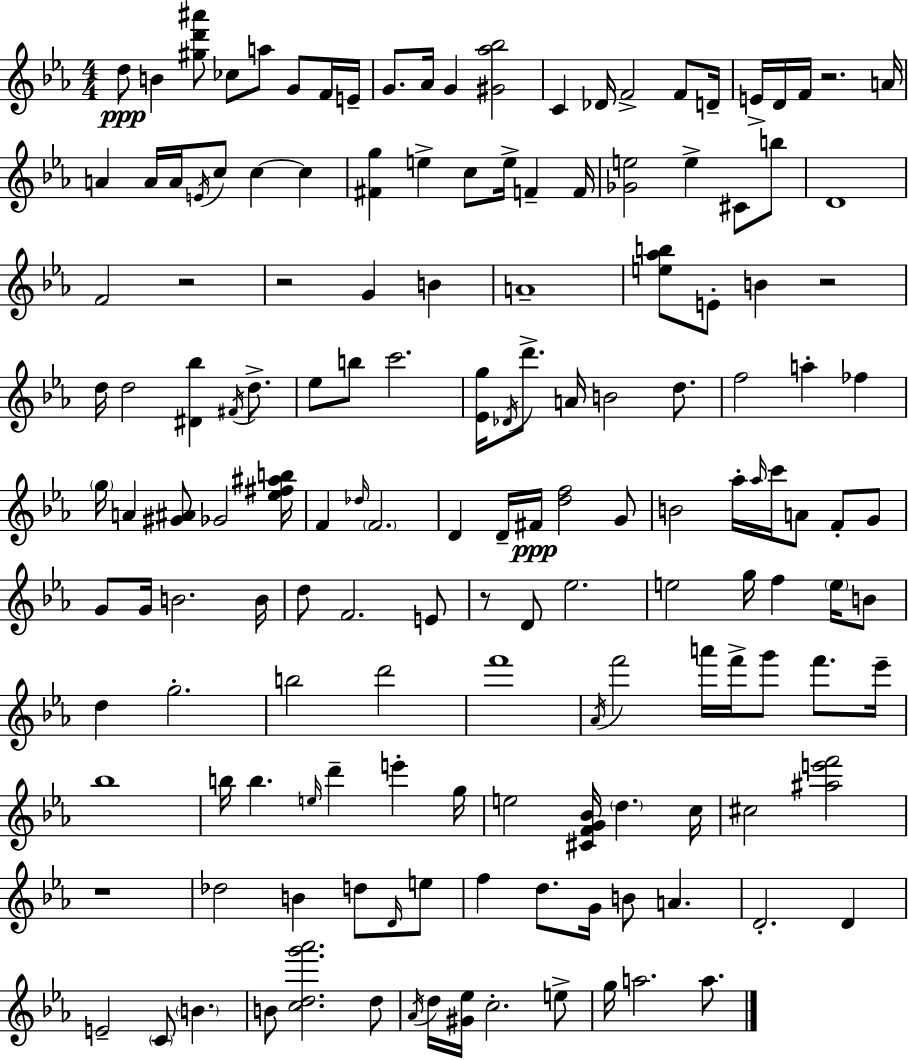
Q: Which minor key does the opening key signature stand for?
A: C minor